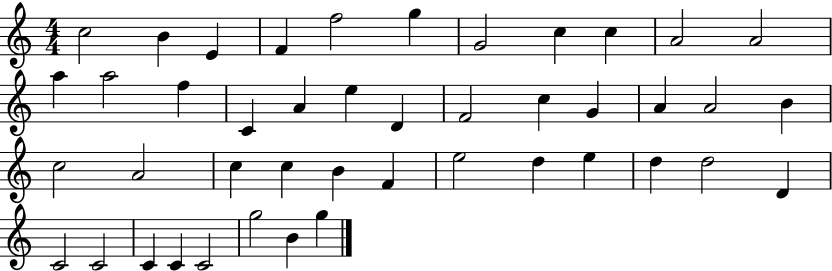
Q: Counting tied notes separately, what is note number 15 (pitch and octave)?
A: C4